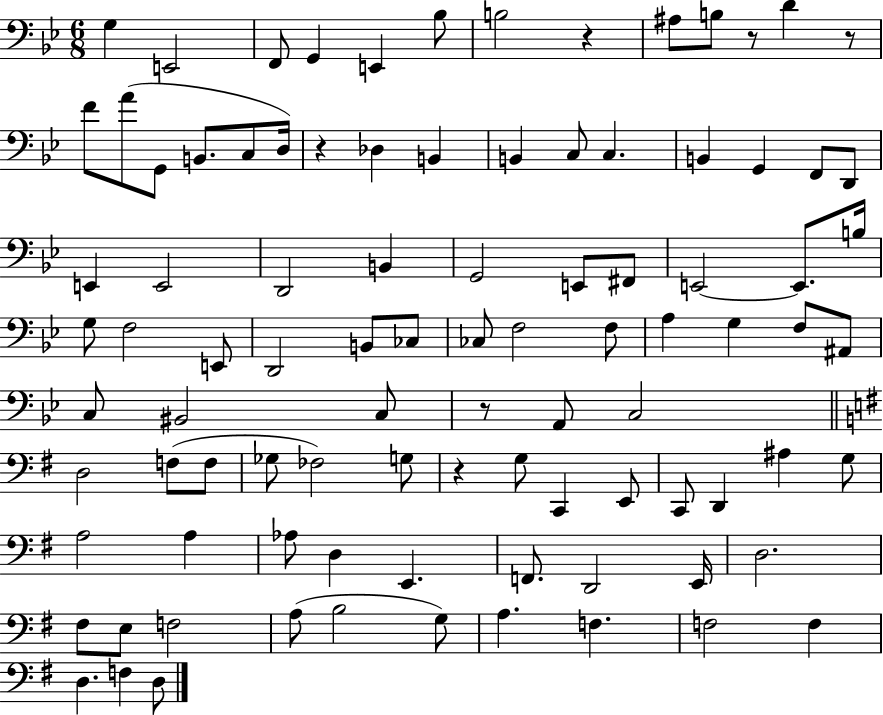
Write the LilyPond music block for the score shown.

{
  \clef bass
  \numericTimeSignature
  \time 6/8
  \key bes \major
  g4 e,2 | f,8 g,4 e,4 bes8 | b2 r4 | ais8 b8 r8 d'4 r8 | \break f'8 a'8( g,8 b,8. c8 d16) | r4 des4 b,4 | b,4 c8 c4. | b,4 g,4 f,8 d,8 | \break e,4 e,2 | d,2 b,4 | g,2 e,8 fis,8 | e,2~ e,8. b16 | \break g8 f2 e,8 | d,2 b,8 ces8 | ces8 f2 f8 | a4 g4 f8 ais,8 | \break c8 bis,2 c8 | r8 a,8 c2 | \bar "||" \break \key e \minor d2 f8( f8 | ges8 fes2) g8 | r4 g8 c,4 e,8 | c,8 d,4 ais4 g8 | \break a2 a4 | aes8 d4 e,4. | f,8. d,2 e,16 | d2. | \break fis8 e8 f2 | a8( b2 g8) | a4. f4. | f2 f4 | \break d4. f4 d8 | \bar "|."
}